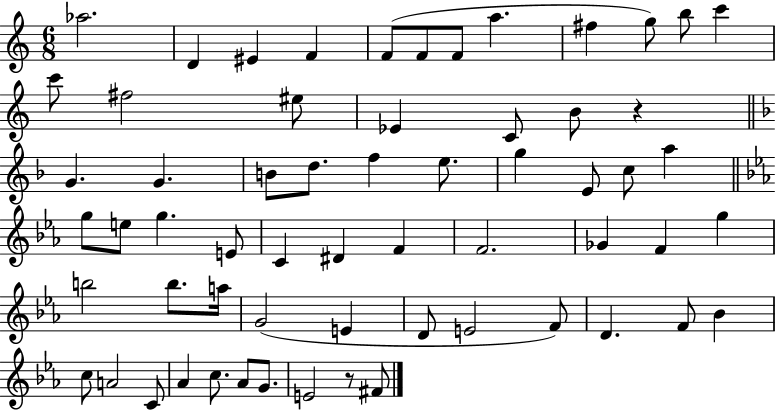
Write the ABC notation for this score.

X:1
T:
M:6/8
L:1/8
K:C
_a6 | D2 ^E2 F2 | (F F F a3 | ^f2 g) b c'2 |
c' ^f4 ^e | _E2 C B z2 ||
K:F
G3 G3 | =B d3/2 f2 e3/2 | g2 E c a2 ||
K:Eb
g =e g3 =E | C2 ^D2 F2 | F6 | _G2 F2 =g2 |
=b4 =b3/2 =a/2 | (G4 =E2 | D =E4 F) | D3 F B2 |
c =A4 C | A2 c3/2 A G3/2 | =E4 z ^F |]